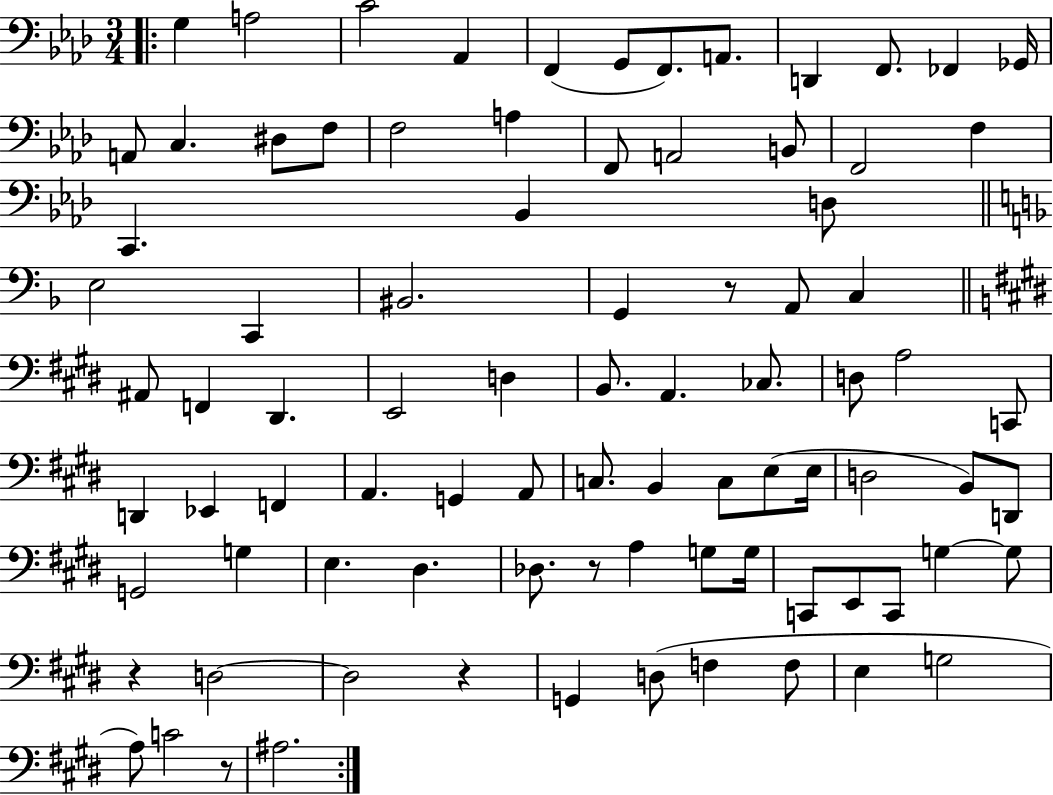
G3/q A3/h C4/h Ab2/q F2/q G2/e F2/e. A2/e. D2/q F2/e. Fb2/q Gb2/s A2/e C3/q. D#3/e F3/e F3/h A3/q F2/e A2/h B2/e F2/h F3/q C2/q. Bb2/q D3/e E3/h C2/q B#2/h. G2/q R/e A2/e C3/q A#2/e F2/q D#2/q. E2/h D3/q B2/e. A2/q. Cb3/e. D3/e A3/h C2/e D2/q Eb2/q F2/q A2/q. G2/q A2/e C3/e. B2/q C3/e E3/e E3/s D3/h B2/e D2/e G2/h G3/q E3/q. D#3/q. Db3/e. R/e A3/q G3/e G3/s C2/e E2/e C2/e G3/q G3/e R/q D3/h D3/h R/q G2/q D3/e F3/q F3/e E3/q G3/h A3/e C4/h R/e A#3/h.